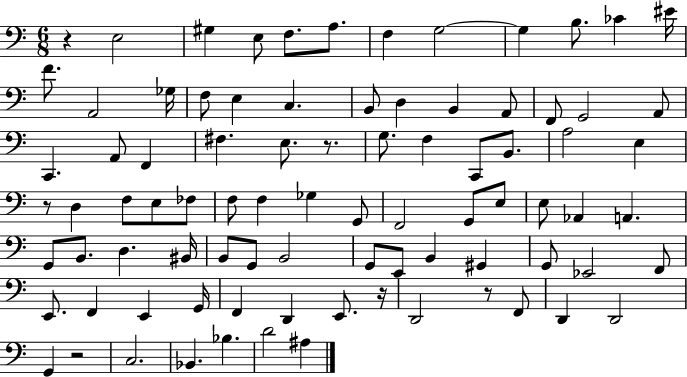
{
  \clef bass
  \numericTimeSignature
  \time 6/8
  \key c \major
  r4 e2 | gis4 e8 f8. a8. | f4 g2~ | g4 b8. ces'4 eis'16 | \break f'8. a,2 ges16 | f8 e4 c4. | b,8 d4 b,4 a,8 | f,8 g,2 a,8 | \break c,4. a,8 f,4 | fis4. e8. r8. | g8. f4 c,8 b,8. | a2 e4 | \break r8 d4 f8 e8 fes8 | f8 f4 ges4 g,8 | f,2 g,8 e8 | e8 aes,4 a,4. | \break g,8 b,8. d4. bis,16 | b,8 g,8 b,2 | g,8 e,8 b,4 gis,4 | g,8 ees,2 f,8 | \break e,8. f,4 e,4 g,16 | f,4 d,4 e,8. r16 | d,2 r8 f,8 | d,4 d,2 | \break g,4 r2 | c2. | bes,4. bes4. | d'2 ais4 | \break \bar "|."
}